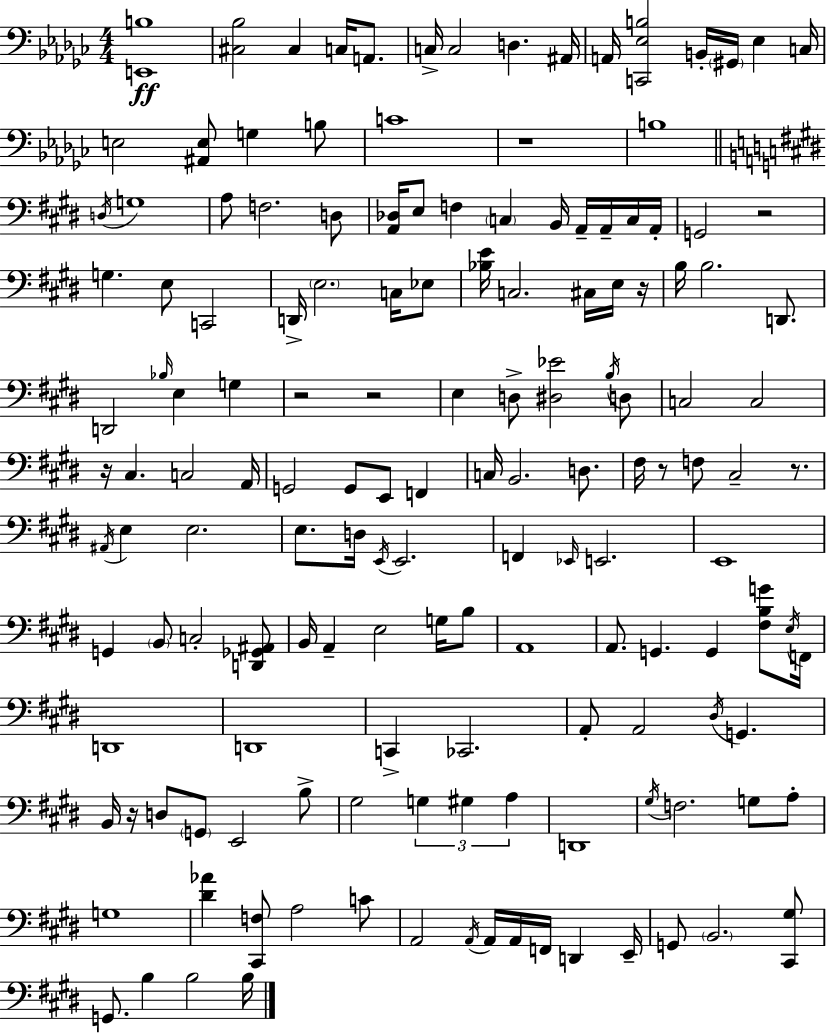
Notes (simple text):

[E2,B3]/w [C#3,Bb3]/h C#3/q C3/s A2/e. C3/s C3/h D3/q. A#2/s A2/s [C2,Eb3,B3]/h B2/s G#2/s Eb3/q C3/s E3/h [A#2,E3]/e G3/q B3/e C4/w R/w B3/w {D3/s} G3/w A3/e F3/h. D3/e [A2,Db3]/s E3/e F3/q C3/q B2/s A2/s A2/s C3/s A2/s G2/h R/h G3/q. E3/e C2/h D2/s E3/h. C3/s Eb3/e [Bb3,E4]/s C3/h. C#3/s E3/s R/s B3/s B3/h. D2/e. D2/h {Bb3/s} E3/q G3/q R/h R/h E3/q D3/e [D#3,Eb4]/h {B3/s} D3/e C3/h C3/h R/s C#3/q. C3/h A2/s G2/h G2/e E2/e F2/q C3/s B2/h. D3/e. F#3/s R/e F3/e C#3/h R/e. {A#2/s} E3/q E3/h. E3/e. D3/s {E2/s} E2/h. F2/q {Eb2/s} E2/h. E2/w G2/q B2/e C3/h [D2,Gb2,A#2]/e B2/s A2/q E3/h G3/s B3/e A2/w A2/e. G2/q. G2/q [F#3,B3,G4]/e {E3/s} F2/s D2/w D2/w C2/q Cb2/h. A2/e A2/h {D#3/s} G2/q. B2/s R/s D3/e G2/e E2/h B3/e G#3/h 3(G3/q G#3/q A3/q) D2/w {G#3/s} F3/h. G3/e A3/e G3/w [D#4,Ab4]/q [C#2,F3]/e A3/h C4/e A2/h {A2/s} A2/s A2/s F2/s D2/q E2/s G2/e B2/h. [C#2,G#3]/e G2/e. B3/q B3/h B3/s